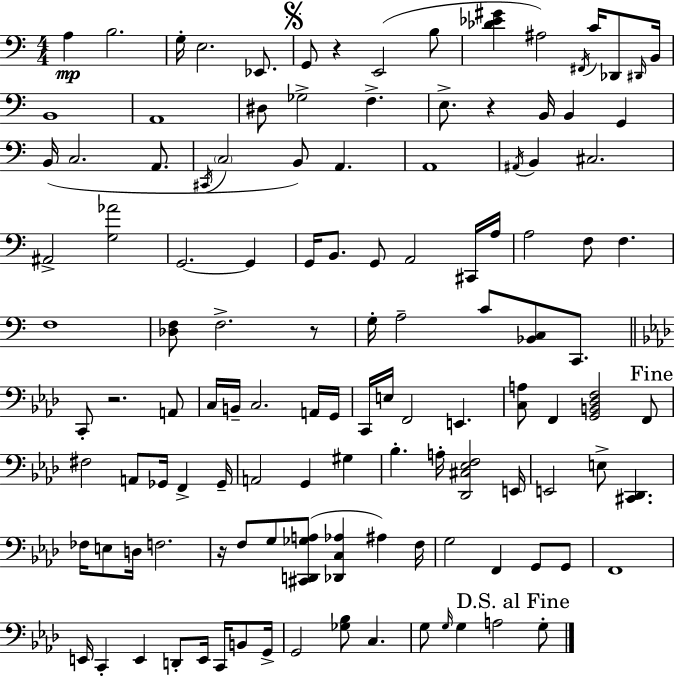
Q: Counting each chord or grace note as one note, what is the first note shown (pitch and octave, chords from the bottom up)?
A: A3